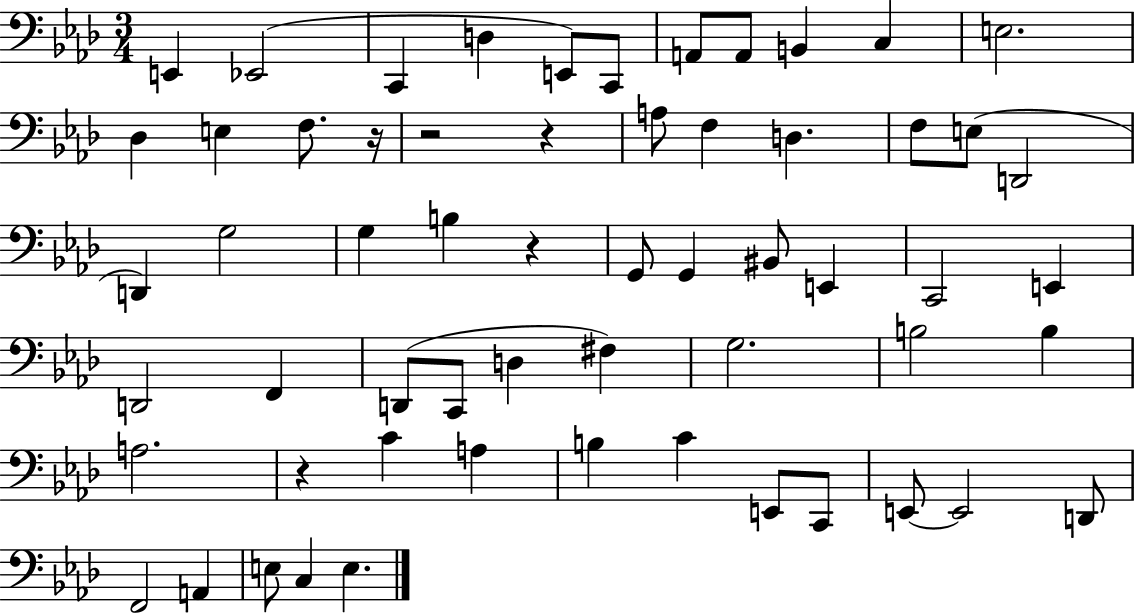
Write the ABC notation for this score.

X:1
T:
M:3/4
L:1/8
K:Ab clef=bass
=E,,2 (_E,,4 | C,,2 =D,2 =E,,) C,, | =A,, =A,, =B,,2 C,2 | =E,6 |
D,2 =E,2 F,3/2 z/2 | z4 z2 | =A, F,2 =D,3 | F, (=E, =D,,4 |
=D,,2) G,4 | G,2 =B,2 z2 | G,, G,,2 ^B,, =E,,2 | C,,4 =E,,2 |
=D,,4 F,,2 | (=D,, C,, =D,2 ^F,2) | G,6 | =B,4 =B,2 |
=A,6 | z2 C2 =A,2 | =B,2 C2 =E,, C,, | =E,,- =E,,4 =D,, |
F,,4 =A,,2 | =E, C,2 =E,3 |]